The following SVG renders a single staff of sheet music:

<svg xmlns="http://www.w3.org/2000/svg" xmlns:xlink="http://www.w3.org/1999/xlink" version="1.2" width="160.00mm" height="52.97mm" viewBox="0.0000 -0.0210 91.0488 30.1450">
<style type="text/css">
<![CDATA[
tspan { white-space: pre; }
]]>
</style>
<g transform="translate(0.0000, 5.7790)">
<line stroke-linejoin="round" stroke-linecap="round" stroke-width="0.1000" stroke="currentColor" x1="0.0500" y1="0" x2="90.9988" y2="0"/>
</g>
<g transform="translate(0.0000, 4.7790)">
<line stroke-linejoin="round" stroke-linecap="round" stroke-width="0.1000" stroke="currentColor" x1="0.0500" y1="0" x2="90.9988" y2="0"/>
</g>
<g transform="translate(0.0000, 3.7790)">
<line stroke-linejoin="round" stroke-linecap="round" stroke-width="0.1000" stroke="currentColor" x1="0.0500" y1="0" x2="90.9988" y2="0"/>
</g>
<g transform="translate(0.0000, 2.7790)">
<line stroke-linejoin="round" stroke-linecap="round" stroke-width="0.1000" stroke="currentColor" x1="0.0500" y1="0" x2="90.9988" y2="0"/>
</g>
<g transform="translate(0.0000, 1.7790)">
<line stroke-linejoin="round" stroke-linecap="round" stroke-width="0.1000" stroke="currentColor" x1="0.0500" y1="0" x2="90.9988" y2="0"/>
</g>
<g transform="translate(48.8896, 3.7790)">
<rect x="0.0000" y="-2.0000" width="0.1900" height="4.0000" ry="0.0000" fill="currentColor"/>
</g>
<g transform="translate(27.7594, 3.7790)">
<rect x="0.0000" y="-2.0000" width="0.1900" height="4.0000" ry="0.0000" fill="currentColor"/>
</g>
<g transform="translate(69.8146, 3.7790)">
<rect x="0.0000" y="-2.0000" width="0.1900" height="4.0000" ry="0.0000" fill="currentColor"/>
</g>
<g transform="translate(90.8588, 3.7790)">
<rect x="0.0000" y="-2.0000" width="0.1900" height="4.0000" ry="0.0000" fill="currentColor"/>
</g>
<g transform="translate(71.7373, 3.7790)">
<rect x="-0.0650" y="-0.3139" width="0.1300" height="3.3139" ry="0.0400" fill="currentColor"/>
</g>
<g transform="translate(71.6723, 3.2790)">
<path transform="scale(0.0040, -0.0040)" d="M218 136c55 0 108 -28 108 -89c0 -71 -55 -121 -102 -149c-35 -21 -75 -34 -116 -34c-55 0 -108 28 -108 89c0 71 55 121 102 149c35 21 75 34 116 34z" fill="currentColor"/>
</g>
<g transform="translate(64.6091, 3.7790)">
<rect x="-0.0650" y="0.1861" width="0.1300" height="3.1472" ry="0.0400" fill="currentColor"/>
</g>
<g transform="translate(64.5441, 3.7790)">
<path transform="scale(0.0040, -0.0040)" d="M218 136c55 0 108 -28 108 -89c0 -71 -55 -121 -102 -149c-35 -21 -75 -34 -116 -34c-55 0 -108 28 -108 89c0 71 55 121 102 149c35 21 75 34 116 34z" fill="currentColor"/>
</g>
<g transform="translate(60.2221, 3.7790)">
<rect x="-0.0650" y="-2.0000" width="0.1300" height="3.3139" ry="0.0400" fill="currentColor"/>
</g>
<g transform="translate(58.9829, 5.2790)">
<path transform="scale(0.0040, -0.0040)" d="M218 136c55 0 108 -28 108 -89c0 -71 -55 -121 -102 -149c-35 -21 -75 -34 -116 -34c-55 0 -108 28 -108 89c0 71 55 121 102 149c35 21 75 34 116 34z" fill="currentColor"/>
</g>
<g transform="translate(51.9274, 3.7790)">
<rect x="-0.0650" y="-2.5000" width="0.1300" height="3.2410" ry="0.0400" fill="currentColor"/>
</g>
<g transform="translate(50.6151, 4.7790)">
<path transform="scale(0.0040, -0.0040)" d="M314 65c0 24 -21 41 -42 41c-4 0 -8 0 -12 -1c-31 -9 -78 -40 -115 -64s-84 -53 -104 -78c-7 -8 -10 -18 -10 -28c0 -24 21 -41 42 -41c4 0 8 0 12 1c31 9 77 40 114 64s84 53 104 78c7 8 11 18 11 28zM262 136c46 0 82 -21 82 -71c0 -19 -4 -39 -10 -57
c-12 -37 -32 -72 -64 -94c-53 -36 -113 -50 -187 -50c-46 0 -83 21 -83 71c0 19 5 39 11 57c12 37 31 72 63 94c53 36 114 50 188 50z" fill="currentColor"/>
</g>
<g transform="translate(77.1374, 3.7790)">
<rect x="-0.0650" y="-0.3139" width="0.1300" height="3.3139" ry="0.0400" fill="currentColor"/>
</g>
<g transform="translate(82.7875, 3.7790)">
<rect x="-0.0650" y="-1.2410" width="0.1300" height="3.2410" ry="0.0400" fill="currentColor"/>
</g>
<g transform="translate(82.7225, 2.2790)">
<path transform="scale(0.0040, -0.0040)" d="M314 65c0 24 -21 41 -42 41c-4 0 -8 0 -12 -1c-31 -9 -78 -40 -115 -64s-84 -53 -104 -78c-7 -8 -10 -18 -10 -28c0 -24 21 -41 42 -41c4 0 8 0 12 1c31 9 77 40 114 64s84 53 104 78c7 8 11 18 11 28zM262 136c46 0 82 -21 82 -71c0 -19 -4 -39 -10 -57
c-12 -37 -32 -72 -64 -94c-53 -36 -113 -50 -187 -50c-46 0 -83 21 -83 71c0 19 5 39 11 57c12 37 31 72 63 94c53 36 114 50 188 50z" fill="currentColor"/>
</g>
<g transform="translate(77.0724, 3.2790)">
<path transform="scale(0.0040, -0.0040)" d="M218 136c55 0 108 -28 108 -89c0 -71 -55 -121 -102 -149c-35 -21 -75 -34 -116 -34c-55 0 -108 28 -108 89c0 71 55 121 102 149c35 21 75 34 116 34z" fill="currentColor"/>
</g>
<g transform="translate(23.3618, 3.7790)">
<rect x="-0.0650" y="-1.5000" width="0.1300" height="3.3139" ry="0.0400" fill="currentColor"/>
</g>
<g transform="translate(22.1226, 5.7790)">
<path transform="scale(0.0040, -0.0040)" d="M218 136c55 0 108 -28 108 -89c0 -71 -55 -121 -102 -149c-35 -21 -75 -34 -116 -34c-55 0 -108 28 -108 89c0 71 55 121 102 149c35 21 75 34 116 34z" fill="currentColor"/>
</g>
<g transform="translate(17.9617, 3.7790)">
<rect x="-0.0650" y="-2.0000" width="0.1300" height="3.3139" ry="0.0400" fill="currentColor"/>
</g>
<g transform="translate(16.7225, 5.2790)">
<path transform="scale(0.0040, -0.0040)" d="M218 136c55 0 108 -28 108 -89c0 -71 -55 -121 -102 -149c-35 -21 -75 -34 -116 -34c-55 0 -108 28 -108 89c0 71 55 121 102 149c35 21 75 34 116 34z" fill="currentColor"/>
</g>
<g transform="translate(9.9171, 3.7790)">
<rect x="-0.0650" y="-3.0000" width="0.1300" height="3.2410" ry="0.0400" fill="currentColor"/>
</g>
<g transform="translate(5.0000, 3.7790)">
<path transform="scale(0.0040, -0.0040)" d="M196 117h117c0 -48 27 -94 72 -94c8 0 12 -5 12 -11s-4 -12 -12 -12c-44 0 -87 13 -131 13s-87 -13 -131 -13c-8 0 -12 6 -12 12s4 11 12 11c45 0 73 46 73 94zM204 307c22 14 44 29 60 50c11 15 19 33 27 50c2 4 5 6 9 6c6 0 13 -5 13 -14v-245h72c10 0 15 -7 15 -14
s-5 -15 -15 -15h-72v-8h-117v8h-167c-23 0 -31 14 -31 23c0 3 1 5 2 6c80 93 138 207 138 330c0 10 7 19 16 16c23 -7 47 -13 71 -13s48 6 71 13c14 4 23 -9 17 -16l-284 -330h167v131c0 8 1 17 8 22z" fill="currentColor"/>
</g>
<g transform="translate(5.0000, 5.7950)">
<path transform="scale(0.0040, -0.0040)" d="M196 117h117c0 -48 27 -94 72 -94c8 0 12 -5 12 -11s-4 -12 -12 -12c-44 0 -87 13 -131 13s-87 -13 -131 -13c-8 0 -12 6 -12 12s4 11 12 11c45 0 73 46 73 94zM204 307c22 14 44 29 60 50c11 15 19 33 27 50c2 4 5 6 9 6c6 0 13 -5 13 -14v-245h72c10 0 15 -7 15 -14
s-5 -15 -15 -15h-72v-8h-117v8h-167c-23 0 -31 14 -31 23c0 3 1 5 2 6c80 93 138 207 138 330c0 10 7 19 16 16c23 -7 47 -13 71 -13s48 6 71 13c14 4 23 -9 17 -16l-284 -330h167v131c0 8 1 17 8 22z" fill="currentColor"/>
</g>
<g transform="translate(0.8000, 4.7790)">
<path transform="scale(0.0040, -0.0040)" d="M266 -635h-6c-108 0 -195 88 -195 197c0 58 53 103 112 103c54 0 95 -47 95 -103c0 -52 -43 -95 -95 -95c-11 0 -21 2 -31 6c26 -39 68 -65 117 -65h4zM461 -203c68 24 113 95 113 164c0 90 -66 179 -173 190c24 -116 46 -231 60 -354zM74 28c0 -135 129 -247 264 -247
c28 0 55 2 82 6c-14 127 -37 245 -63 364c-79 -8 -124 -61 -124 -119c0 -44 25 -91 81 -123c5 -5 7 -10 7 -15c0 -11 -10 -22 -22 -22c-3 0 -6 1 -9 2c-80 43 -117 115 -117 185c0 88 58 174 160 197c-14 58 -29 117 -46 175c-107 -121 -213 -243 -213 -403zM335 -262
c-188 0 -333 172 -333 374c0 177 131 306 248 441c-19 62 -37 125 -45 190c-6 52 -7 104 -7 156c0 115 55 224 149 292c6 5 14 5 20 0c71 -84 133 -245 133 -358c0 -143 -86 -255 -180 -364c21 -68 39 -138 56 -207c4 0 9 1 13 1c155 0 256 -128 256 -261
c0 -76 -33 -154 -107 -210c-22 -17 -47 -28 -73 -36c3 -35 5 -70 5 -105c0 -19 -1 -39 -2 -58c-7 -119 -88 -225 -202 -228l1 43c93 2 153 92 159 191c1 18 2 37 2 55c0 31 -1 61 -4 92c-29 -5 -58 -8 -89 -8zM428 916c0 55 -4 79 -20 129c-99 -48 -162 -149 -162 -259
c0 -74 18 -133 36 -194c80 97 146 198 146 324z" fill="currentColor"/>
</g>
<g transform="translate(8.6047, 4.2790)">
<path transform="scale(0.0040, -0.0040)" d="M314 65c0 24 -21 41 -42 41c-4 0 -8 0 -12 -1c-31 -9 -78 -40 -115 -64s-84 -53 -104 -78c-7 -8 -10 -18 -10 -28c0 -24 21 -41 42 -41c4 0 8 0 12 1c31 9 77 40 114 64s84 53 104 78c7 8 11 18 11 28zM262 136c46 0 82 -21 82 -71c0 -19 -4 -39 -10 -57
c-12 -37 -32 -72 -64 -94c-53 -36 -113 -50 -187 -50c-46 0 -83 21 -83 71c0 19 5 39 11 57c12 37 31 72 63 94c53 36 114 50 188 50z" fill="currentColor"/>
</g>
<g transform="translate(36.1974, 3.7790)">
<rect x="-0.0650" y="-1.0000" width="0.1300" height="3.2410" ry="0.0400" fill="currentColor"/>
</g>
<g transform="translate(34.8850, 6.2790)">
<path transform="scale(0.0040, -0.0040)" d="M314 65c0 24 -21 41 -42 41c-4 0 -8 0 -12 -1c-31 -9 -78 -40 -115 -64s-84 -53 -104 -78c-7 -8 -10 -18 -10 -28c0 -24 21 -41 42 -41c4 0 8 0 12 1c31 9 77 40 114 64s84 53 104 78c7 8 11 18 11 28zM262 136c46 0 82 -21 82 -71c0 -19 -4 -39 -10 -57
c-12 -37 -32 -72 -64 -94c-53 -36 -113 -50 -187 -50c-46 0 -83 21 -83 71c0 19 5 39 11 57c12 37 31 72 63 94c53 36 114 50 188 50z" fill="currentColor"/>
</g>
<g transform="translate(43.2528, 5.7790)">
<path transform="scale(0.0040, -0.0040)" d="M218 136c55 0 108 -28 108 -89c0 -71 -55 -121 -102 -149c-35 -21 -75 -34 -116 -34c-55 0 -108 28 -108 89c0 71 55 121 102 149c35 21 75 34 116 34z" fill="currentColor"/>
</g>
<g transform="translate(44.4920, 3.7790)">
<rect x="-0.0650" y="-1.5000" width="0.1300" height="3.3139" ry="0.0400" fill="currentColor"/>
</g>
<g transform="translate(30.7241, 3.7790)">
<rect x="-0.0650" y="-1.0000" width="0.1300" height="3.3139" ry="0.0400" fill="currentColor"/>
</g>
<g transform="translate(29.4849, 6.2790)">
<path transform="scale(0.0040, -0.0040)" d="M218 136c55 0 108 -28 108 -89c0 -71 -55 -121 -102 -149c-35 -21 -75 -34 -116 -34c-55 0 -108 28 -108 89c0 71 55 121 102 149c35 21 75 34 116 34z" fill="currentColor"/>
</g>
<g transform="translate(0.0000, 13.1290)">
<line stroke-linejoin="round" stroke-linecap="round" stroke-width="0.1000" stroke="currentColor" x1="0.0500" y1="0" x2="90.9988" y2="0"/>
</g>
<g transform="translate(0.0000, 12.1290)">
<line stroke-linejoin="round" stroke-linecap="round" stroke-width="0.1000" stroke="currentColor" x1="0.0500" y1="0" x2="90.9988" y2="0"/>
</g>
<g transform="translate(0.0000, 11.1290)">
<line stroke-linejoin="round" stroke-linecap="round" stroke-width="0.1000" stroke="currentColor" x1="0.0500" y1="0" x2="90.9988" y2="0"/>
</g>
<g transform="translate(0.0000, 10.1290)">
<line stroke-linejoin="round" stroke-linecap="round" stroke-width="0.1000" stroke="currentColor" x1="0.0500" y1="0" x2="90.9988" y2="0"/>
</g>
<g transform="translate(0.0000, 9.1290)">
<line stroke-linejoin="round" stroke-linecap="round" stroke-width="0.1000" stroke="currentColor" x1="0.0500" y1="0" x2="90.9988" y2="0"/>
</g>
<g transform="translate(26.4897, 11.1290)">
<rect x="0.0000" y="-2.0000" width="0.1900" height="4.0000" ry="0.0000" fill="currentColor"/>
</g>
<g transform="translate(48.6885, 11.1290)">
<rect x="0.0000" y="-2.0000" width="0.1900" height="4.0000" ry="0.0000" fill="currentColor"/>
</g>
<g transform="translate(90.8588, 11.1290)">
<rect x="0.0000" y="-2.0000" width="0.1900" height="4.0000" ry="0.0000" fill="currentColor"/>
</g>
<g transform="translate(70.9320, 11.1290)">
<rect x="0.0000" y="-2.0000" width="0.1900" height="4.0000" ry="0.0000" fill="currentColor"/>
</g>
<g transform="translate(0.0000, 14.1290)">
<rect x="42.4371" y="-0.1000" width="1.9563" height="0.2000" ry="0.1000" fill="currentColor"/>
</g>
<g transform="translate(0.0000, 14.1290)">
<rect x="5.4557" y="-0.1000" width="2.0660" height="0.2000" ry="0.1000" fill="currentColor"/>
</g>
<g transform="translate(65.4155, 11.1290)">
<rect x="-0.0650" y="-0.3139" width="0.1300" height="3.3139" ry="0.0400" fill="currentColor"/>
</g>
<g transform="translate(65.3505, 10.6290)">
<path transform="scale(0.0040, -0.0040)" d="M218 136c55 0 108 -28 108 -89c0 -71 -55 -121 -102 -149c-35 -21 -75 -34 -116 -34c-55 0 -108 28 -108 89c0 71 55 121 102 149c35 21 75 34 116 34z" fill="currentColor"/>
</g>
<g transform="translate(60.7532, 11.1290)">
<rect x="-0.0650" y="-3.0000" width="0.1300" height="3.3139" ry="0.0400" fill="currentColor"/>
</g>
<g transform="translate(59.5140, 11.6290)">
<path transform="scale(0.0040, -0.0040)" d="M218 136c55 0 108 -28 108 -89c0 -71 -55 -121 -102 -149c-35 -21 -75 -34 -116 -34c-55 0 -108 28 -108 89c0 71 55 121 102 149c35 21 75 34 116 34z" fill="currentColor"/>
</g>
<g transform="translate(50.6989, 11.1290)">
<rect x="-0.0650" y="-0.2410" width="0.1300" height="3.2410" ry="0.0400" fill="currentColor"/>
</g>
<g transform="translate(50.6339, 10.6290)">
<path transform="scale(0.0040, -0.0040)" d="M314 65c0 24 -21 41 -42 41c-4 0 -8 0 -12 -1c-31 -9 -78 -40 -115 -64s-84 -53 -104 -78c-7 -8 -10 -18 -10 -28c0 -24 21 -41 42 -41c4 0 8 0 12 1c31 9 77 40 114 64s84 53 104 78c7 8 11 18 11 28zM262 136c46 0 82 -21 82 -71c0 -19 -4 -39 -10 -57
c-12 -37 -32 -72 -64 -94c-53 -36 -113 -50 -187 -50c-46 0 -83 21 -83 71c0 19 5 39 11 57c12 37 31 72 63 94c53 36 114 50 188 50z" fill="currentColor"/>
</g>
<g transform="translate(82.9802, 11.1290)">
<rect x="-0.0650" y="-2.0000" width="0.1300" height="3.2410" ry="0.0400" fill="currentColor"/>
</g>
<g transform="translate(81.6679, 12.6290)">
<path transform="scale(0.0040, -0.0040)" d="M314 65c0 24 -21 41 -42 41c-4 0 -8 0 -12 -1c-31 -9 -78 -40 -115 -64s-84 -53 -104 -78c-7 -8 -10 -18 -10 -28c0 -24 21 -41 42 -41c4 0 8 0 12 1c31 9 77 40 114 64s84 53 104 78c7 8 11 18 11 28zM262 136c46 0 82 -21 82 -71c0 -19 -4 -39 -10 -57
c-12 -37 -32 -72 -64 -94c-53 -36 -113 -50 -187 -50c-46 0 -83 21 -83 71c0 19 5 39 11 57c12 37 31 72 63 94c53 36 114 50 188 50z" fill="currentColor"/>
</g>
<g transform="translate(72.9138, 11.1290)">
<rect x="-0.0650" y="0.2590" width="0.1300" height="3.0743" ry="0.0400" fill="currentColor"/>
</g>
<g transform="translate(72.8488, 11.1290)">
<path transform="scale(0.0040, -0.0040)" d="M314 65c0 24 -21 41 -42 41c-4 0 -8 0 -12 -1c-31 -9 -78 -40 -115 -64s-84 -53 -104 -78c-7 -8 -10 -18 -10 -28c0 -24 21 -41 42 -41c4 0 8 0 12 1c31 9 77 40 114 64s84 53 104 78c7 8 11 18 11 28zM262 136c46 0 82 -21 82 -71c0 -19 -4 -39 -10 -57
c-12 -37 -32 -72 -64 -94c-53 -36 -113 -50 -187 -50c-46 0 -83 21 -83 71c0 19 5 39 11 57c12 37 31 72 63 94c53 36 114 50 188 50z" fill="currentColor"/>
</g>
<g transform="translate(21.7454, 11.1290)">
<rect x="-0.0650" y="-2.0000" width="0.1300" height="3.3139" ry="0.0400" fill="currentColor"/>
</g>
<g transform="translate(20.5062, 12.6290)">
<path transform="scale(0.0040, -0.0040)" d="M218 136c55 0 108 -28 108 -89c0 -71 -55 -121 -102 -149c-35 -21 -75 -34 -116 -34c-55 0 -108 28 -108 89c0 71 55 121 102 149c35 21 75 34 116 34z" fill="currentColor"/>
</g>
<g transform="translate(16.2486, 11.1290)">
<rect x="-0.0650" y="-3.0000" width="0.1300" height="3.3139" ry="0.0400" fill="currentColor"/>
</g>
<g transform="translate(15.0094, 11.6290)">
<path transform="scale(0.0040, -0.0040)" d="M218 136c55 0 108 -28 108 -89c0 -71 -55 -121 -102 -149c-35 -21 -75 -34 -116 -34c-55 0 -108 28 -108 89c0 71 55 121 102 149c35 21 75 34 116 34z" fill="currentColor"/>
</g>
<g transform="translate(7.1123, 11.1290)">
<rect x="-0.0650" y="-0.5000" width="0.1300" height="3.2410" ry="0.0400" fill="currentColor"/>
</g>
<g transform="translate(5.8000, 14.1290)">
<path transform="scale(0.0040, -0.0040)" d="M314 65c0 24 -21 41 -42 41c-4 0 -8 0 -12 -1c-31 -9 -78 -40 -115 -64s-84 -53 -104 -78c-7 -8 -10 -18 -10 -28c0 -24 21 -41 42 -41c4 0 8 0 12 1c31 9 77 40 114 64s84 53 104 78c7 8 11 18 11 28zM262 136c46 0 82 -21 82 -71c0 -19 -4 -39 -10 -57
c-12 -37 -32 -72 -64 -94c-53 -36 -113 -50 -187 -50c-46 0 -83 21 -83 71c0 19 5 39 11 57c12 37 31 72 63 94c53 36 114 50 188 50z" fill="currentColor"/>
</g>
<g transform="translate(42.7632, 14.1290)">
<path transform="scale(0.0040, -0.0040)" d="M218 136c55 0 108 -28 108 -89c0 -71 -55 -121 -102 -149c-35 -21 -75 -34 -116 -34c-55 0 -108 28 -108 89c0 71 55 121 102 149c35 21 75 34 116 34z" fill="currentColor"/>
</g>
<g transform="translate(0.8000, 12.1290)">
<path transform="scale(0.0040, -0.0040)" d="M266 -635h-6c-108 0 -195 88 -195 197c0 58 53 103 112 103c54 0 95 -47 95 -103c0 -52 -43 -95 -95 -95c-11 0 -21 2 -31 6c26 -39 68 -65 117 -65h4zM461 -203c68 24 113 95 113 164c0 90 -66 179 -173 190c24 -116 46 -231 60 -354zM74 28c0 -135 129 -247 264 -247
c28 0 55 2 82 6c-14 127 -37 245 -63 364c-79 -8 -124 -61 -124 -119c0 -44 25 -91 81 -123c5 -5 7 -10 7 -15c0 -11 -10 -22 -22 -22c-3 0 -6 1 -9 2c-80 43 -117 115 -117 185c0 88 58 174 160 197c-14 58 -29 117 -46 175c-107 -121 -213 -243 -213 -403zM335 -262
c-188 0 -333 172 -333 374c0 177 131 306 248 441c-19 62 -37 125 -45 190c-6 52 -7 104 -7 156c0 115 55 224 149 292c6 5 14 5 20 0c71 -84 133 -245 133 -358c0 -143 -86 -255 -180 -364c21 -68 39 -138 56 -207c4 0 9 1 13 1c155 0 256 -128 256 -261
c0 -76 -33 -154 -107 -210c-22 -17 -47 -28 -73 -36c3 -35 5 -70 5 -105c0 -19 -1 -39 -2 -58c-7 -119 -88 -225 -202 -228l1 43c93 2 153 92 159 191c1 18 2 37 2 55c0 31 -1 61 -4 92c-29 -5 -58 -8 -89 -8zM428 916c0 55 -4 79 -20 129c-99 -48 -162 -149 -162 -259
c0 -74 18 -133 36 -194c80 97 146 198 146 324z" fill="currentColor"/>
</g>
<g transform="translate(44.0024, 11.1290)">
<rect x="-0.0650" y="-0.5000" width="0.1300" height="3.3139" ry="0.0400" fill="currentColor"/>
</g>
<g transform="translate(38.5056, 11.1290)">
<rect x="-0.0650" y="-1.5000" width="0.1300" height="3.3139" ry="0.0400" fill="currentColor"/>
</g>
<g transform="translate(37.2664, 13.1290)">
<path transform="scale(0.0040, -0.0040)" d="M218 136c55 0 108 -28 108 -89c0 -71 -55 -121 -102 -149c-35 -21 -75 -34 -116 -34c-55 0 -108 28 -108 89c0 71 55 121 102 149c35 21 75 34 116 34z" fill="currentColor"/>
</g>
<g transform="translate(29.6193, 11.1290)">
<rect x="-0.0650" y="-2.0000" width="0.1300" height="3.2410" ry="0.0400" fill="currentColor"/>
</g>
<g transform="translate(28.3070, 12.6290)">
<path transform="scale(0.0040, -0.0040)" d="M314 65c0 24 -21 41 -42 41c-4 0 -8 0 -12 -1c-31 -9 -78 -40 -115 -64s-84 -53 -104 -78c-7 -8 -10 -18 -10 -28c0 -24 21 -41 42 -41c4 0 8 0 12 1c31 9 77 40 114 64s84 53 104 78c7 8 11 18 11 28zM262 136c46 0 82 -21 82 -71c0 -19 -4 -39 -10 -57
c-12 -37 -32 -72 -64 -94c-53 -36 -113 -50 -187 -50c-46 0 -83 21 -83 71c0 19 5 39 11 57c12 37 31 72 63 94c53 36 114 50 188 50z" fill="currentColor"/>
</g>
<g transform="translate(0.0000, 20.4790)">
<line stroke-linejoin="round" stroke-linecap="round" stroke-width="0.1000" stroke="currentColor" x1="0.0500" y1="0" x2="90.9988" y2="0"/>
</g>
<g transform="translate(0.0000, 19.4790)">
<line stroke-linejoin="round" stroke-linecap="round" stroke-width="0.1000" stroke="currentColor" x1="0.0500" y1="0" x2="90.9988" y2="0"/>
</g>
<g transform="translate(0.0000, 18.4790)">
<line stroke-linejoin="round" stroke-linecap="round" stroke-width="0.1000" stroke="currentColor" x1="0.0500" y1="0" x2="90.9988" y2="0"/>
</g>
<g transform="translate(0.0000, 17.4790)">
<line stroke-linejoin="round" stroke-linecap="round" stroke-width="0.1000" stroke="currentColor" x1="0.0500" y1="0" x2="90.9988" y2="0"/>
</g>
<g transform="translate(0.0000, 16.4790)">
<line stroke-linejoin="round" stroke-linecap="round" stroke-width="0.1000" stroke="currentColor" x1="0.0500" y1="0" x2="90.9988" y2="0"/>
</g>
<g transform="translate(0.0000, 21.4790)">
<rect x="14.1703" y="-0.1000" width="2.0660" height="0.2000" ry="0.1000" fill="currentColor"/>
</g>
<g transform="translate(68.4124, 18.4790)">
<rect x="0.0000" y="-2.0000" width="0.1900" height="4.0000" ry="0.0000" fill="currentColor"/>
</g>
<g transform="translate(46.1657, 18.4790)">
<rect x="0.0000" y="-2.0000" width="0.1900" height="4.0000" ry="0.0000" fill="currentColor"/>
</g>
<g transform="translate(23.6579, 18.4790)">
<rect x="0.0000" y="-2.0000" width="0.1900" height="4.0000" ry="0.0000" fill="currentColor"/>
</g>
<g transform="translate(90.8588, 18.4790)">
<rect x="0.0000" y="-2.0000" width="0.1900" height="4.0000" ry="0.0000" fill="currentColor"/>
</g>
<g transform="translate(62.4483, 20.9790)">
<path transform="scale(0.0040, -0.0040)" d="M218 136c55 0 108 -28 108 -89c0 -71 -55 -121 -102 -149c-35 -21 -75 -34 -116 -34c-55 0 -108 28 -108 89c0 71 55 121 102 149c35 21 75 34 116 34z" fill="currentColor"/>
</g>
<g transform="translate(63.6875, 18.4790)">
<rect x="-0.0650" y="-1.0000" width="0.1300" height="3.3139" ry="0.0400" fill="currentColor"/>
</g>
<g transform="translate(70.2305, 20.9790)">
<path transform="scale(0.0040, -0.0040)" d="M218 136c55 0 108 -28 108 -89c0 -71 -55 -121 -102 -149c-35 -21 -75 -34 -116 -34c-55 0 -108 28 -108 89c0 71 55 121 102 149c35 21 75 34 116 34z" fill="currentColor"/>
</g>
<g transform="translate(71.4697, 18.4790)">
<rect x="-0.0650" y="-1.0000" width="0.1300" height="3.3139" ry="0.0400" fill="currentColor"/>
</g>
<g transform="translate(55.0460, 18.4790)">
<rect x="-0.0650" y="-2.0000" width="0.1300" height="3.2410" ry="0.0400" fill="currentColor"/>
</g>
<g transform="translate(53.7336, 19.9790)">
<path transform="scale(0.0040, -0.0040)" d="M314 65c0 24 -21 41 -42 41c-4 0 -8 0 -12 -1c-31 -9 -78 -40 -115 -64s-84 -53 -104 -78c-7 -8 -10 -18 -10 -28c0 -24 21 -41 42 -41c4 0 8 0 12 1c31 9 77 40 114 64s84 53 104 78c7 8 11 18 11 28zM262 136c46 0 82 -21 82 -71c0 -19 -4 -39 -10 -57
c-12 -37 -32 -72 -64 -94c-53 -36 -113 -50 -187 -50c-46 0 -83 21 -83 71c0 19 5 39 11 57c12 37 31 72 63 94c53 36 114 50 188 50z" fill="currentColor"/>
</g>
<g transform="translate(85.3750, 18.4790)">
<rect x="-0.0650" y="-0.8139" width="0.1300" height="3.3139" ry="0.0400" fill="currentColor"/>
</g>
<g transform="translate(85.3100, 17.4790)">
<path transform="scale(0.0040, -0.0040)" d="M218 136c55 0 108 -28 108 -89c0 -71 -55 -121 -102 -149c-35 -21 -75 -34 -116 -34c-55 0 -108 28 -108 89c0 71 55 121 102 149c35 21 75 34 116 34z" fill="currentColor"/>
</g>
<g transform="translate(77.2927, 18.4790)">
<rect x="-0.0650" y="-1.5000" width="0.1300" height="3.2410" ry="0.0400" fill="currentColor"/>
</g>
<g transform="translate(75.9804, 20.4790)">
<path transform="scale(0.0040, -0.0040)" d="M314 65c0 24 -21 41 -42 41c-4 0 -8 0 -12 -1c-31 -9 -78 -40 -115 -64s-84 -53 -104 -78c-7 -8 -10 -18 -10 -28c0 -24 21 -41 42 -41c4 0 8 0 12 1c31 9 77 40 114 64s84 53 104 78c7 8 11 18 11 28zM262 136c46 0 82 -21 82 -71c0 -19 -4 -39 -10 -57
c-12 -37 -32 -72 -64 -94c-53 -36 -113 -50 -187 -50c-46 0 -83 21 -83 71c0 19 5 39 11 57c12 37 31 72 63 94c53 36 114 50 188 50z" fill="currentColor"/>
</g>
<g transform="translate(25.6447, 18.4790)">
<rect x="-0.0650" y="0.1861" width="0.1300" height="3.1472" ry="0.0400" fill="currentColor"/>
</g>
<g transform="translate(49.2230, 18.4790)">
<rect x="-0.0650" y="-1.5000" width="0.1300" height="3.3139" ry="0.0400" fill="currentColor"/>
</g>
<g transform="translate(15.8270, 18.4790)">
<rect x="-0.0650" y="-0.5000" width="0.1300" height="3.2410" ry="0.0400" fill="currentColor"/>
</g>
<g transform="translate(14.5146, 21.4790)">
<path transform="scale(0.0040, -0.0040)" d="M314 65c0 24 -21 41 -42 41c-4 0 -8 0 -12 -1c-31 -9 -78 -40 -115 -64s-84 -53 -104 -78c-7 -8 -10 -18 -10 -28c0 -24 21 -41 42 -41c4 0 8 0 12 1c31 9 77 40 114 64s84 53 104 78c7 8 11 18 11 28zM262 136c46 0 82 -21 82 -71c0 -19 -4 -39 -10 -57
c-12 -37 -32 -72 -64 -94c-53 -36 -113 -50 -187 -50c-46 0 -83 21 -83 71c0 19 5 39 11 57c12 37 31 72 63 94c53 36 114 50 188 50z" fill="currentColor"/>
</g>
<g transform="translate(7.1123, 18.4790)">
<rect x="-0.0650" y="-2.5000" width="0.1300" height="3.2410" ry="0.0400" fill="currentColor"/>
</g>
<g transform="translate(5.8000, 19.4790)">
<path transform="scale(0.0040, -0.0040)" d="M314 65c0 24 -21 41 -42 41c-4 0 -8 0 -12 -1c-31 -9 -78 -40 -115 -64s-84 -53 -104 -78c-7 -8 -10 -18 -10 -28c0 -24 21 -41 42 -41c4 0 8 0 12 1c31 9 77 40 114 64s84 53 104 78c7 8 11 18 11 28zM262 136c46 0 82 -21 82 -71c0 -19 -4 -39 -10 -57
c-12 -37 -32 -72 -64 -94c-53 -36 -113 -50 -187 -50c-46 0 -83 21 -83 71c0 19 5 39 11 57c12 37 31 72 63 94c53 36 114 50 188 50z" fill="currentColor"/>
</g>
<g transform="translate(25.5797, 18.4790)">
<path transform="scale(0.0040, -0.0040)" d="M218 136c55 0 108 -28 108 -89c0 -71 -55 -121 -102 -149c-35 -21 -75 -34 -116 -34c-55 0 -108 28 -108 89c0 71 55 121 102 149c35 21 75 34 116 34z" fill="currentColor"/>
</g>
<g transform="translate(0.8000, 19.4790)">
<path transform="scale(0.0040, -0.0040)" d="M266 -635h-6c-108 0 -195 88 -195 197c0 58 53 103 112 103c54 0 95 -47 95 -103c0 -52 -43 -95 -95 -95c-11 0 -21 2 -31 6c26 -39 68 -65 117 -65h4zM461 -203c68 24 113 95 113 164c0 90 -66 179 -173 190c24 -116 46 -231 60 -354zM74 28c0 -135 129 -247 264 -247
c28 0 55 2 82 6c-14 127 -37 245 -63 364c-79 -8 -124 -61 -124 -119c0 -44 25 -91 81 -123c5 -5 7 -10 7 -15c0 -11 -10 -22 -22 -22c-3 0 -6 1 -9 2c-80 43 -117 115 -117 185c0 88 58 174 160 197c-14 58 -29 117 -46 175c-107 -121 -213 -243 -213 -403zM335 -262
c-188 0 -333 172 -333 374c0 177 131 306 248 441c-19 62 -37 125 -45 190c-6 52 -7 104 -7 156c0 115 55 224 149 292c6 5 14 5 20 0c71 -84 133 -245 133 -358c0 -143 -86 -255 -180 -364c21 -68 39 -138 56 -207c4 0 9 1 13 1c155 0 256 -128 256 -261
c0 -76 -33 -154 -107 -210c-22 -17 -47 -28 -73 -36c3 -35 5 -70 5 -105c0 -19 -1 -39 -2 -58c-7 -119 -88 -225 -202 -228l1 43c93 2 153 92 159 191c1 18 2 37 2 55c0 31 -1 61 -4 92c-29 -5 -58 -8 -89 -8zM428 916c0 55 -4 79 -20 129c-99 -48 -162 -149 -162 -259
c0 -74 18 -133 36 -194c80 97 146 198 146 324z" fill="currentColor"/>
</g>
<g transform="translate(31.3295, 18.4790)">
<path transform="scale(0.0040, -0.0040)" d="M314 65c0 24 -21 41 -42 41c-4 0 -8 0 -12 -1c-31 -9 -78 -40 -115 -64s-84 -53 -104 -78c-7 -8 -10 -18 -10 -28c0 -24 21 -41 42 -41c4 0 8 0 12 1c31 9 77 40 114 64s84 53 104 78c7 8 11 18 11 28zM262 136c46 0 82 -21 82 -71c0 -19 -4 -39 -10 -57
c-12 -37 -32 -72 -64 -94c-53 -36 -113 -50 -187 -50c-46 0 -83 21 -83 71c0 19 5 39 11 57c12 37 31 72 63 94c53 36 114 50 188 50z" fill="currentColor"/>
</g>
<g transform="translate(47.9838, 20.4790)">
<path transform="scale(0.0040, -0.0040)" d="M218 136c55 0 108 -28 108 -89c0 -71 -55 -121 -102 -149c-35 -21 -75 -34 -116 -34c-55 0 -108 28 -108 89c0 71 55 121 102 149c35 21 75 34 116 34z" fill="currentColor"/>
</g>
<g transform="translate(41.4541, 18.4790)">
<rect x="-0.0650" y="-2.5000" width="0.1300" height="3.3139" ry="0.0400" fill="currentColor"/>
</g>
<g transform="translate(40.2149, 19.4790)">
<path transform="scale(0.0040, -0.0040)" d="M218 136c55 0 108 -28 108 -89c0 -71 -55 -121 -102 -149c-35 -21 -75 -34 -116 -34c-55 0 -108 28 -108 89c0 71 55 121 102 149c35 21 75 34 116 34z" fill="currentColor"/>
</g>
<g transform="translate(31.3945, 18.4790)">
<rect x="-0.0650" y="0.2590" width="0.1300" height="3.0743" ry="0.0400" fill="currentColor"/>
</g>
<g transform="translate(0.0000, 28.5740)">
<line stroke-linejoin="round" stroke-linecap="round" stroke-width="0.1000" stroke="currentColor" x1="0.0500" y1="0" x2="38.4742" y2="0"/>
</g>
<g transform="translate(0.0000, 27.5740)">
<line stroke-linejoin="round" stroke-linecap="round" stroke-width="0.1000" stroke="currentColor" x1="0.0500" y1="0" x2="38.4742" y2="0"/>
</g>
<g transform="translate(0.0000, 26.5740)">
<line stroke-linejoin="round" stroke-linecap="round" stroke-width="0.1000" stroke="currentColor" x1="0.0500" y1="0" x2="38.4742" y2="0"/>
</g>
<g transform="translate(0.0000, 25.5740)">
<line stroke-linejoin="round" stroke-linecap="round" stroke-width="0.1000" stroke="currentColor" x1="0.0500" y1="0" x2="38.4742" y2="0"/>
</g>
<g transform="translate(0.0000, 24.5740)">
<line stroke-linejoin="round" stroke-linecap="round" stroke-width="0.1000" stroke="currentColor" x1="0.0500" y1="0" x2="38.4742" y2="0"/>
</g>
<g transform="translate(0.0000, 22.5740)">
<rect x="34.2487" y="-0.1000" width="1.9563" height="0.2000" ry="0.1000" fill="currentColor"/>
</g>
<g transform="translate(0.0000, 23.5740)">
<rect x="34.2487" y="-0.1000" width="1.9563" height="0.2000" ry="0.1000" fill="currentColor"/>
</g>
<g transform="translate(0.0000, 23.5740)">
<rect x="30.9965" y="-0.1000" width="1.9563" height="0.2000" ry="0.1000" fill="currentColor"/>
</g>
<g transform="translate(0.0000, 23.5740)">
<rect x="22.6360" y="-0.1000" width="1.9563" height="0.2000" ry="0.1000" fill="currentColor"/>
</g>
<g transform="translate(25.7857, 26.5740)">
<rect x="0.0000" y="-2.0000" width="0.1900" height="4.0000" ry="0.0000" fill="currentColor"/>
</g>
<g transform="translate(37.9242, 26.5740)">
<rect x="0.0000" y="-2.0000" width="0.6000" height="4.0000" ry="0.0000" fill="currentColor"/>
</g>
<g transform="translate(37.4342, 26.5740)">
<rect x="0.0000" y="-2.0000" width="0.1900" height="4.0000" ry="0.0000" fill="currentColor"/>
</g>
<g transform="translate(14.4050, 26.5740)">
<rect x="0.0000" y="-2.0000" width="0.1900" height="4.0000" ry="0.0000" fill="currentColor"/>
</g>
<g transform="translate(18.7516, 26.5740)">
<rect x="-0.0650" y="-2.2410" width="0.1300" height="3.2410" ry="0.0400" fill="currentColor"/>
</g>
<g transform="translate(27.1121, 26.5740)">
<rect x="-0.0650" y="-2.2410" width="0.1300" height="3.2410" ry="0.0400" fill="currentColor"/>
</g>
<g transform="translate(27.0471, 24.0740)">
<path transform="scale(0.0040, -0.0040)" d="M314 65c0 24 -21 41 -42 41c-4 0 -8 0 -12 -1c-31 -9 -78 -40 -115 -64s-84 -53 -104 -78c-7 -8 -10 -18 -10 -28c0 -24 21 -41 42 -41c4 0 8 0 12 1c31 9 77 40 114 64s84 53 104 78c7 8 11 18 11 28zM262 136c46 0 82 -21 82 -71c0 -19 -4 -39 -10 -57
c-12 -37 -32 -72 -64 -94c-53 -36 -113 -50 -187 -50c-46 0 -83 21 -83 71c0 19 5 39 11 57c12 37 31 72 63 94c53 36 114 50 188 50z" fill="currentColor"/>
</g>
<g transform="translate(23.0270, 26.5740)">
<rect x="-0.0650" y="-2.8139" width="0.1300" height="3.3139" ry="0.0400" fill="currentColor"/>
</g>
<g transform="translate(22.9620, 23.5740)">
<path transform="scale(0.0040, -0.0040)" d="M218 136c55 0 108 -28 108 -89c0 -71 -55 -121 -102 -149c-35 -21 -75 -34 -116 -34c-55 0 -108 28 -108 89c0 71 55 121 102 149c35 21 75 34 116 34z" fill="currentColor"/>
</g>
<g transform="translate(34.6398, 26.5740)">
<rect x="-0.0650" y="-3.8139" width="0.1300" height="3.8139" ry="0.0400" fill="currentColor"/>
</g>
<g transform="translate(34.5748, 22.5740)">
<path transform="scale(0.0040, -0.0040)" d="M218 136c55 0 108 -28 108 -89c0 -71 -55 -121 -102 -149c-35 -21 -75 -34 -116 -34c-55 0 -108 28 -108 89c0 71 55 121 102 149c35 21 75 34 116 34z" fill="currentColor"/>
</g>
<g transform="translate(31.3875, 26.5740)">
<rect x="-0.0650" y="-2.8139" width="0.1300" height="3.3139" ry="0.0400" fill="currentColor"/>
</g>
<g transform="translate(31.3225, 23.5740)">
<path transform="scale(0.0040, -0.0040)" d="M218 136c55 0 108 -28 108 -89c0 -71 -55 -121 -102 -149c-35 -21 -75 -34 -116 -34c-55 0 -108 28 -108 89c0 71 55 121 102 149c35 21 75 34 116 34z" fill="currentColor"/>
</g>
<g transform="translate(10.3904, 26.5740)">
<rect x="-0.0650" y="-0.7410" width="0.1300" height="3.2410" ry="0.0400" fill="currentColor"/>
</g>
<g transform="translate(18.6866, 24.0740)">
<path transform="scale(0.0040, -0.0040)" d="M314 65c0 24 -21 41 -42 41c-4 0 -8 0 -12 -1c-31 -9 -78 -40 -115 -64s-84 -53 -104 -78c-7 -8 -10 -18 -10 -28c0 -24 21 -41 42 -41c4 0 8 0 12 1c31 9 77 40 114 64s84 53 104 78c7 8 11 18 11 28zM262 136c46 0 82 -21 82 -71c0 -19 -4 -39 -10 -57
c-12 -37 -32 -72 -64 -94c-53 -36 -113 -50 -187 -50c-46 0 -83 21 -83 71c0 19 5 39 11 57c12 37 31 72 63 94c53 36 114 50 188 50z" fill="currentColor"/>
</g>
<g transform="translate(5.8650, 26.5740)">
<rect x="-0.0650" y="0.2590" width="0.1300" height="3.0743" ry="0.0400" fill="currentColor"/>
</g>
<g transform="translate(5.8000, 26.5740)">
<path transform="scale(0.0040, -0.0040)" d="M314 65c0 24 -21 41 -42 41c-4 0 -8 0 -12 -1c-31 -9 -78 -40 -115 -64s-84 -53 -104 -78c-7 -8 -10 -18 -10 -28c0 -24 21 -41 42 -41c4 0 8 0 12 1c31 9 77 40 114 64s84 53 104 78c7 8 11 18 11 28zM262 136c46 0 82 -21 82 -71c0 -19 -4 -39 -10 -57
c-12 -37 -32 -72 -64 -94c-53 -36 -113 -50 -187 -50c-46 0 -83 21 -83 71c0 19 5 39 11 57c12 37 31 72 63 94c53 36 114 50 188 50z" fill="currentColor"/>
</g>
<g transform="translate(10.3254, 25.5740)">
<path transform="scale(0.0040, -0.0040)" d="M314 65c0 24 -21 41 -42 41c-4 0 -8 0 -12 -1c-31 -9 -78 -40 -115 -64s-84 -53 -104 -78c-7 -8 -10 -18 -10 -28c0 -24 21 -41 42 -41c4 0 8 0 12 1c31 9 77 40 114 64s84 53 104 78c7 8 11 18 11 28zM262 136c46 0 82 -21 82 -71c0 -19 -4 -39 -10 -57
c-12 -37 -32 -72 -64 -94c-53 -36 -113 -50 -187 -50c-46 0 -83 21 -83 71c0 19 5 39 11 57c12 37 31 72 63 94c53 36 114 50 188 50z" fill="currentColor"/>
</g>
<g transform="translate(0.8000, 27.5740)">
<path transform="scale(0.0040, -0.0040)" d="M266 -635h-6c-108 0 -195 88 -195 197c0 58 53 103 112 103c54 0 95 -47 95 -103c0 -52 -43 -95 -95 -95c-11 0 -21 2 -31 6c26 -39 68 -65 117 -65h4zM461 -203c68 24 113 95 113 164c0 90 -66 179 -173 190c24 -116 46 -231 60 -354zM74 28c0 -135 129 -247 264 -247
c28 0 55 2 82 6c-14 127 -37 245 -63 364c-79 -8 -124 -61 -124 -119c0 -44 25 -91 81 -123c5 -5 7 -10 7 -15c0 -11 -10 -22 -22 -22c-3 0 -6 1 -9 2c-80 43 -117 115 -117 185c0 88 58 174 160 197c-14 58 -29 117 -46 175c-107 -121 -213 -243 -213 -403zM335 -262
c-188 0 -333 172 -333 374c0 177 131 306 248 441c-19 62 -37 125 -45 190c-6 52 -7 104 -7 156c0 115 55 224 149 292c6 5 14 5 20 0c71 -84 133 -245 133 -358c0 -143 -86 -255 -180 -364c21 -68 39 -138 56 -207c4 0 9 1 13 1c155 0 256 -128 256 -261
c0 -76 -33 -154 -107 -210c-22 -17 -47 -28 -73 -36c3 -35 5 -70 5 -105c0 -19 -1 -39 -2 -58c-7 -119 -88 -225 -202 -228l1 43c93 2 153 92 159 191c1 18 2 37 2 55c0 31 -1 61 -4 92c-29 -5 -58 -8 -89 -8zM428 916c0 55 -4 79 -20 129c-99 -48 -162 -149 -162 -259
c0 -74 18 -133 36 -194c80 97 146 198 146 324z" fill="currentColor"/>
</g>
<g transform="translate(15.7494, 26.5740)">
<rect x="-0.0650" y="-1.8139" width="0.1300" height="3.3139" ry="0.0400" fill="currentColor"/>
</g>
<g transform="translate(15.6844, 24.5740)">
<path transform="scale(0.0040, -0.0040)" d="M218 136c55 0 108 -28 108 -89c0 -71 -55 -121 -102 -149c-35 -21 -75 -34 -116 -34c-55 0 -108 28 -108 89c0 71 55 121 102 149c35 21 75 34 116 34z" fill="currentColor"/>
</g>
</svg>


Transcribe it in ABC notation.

X:1
T:
M:4/4
L:1/8
K:C
A4 F2 E2 | D2 D4 E2 | G4 F2 B2 | c2 c2 e4 |
C4 A2 F2 | F4 E2 C2 | c4 A2 c2 | B4 F4 |
G4 C4 | B2 B4 G2 | E2 F4 D2 | D2 E4 d2 |
B4 d4 | f2 g4 a2 | g4 a2 c'2 |]